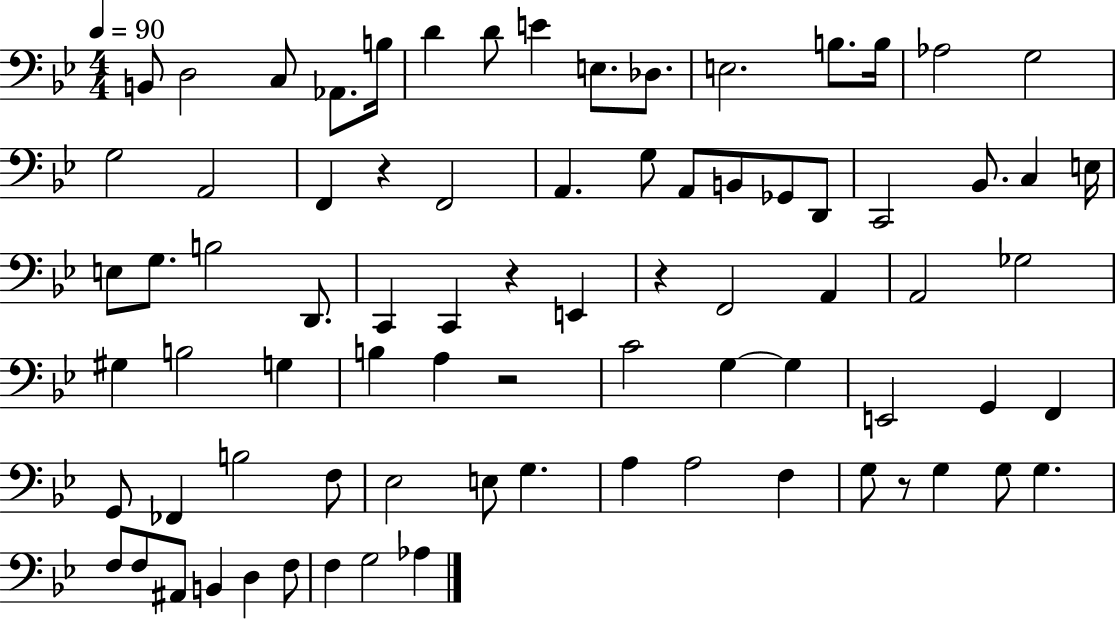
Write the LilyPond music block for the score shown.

{
  \clef bass
  \numericTimeSignature
  \time 4/4
  \key bes \major
  \tempo 4 = 90
  b,8 d2 c8 aes,8. b16 | d'4 d'8 e'4 e8. des8. | e2. b8. b16 | aes2 g2 | \break g2 a,2 | f,4 r4 f,2 | a,4. g8 a,8 b,8 ges,8 d,8 | c,2 bes,8. c4 e16 | \break e8 g8. b2 d,8. | c,4 c,4 r4 e,4 | r4 f,2 a,4 | a,2 ges2 | \break gis4 b2 g4 | b4 a4 r2 | c'2 g4~ g4 | e,2 g,4 f,4 | \break g,8 fes,4 b2 f8 | ees2 e8 g4. | a4 a2 f4 | g8 r8 g4 g8 g4. | \break f8 f8 ais,8 b,4 d4 f8 | f4 g2 aes4 | \bar "|."
}